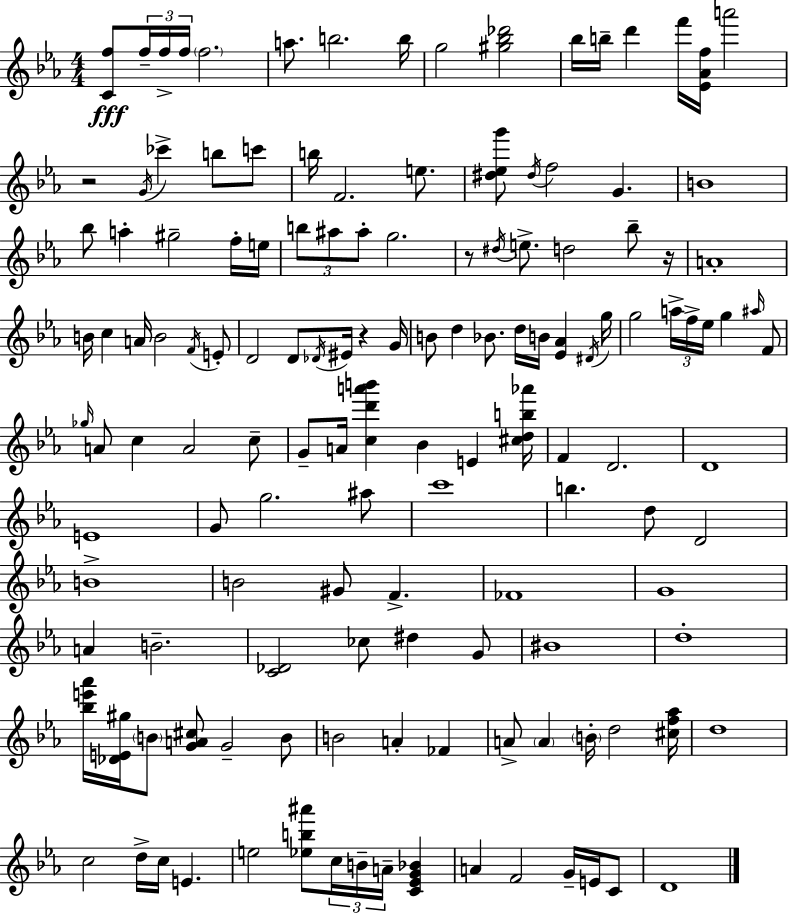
{
  \clef treble
  \numericTimeSignature
  \time 4/4
  \key c \minor
  <c' f''>8\fff \tuplet 3/2 { f''16-- f''16-> f''16 } \parenthesize f''2. | a''8. b''2. b''16 | g''2 <gis'' bes'' des'''>2 | bes''16 b''16-- d'''4 f'''16 <ees' aes' f''>16 a'''2 | \break r2 \acciaccatura { g'16 } ces'''4-> b''8 c'''8 | b''16 f'2. e''8. | <dis'' ees'' g'''>8 \acciaccatura { dis''16 } f''2 g'4. | b'1 | \break bes''8 a''4-. gis''2-- f''16-. e''16 | \tuplet 3/2 { b''8 ais''8 ais''8-. } g''2. | r8 \acciaccatura { dis''16 } e''8.-> d''2 bes''8-- r16 | a'1-. | \break b'16 c''4 a'16 b'2 \acciaccatura { f'16 } e'8-. | d'2 d'8 \acciaccatura { des'16 } eis'16 r4 g'16 | b'8 d''4 bes'8. d''16 b'16 <ees' aes'>4 \acciaccatura { dis'16 } g''16 | g''2 \tuplet 3/2 { a''16-> f''16-> ees''16 } g''4 \grace { ais''16 } f'8 | \break \grace { ges''16 } a'8 c''4 a'2 c''8-- | g'8-- a'16 <c'' d''' a''' b'''>4 bes'4 e'4 <cis'' d'' b'' aes'''>16 | f'4 d'2. | d'1 | \break e'1 | g'8 g''2. ais''8 | c'''1 | b''4. d''8 d'2 | \break b'1-> | b'2 gis'8 f'4.-> | fes'1 | g'1 | \break a'4 b'2.-- | <c' des'>2 ces''8 dis''4 g'8 | bis'1 | d''1-. | \break <bes'' e''' aes'''>16 <des' e' gis''>16 \parenthesize b'8 <g' a' cis''>8 g'2-- b'8 | b'2 a'4-. fes'4 | a'8-> \parenthesize a'4 \parenthesize b'16-. d''2 <cis'' f'' aes''>16 | d''1 | \break c''2 d''16-> c''16 e'4. | e''2 <ees'' b'' ais'''>8 \tuplet 3/2 { c''16 b'16-- a'16-- } <c' ees' g' bes'>4 | a'4 f'2 g'16-- e'16 c'8 | d'1 | \break \bar "|."
}